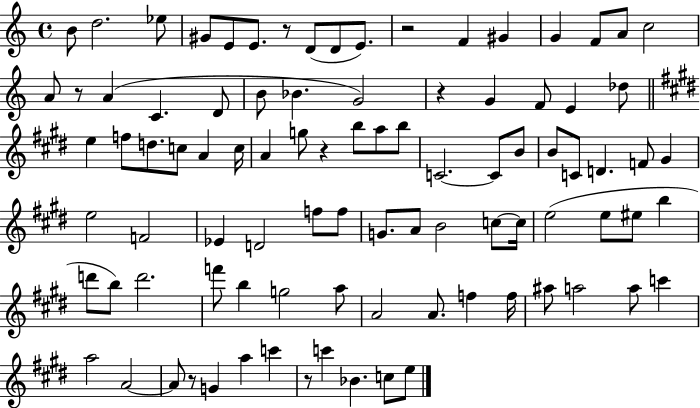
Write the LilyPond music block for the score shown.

{
  \clef treble
  \time 4/4
  \defaultTimeSignature
  \key c \major
  b'8 d''2. ees''8 | gis'8 e'8 e'8. r8 d'8( d'8 e'8.) | r2 f'4 gis'4 | g'4 f'8 a'8 c''2 | \break a'8 r8 a'4( c'4. d'8 | b'8 bes'4. g'2) | r4 g'4 f'8 e'4 des''8 | \bar "||" \break \key e \major e''4 f''8 d''8. c''8 a'4 c''16 | a'4 g''8 r4 b''8 a''8 b''8 | c'2.~ c'8 b'8 | b'8 c'8 d'4. f'8 gis'4 | \break e''2 f'2 | ees'4 d'2 f''8 f''8 | g'8. a'8 b'2 c''8~ c''16 | e''2( e''8 eis''8 b''4 | \break d'''8 b''8) d'''2. | f'''8 b''4 g''2 a''8 | a'2 a'8. f''4 f''16 | ais''8 a''2 a''8 c'''4 | \break a''2 a'2~ | a'8 r8 g'4 a''4 c'''4 | r8 c'''4 bes'4. c''8 e''8 | \bar "|."
}